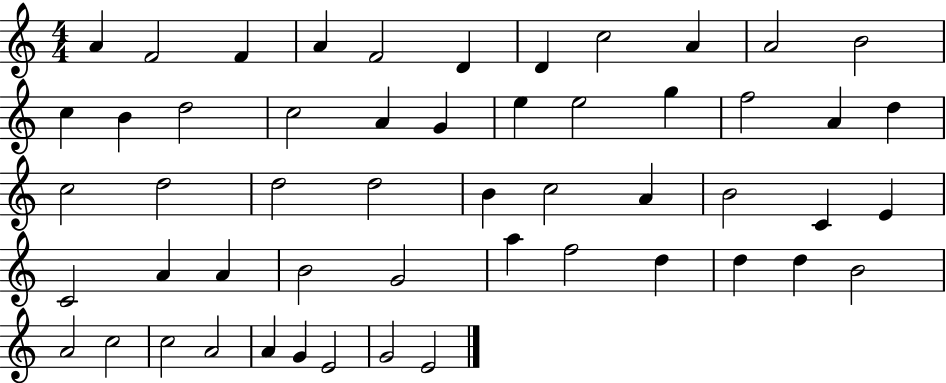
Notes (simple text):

A4/q F4/h F4/q A4/q F4/h D4/q D4/q C5/h A4/q A4/h B4/h C5/q B4/q D5/h C5/h A4/q G4/q E5/q E5/h G5/q F5/h A4/q D5/q C5/h D5/h D5/h D5/h B4/q C5/h A4/q B4/h C4/q E4/q C4/h A4/q A4/q B4/h G4/h A5/q F5/h D5/q D5/q D5/q B4/h A4/h C5/h C5/h A4/h A4/q G4/q E4/h G4/h E4/h